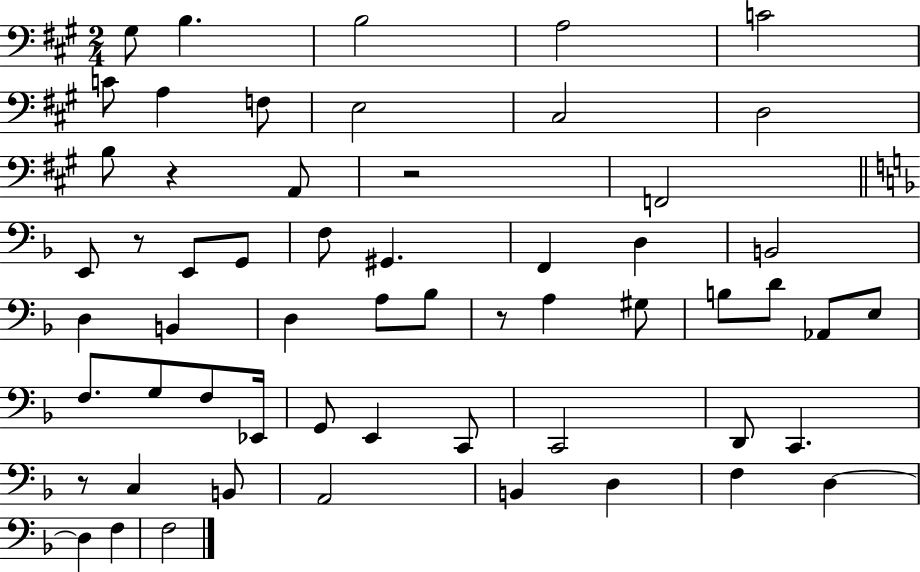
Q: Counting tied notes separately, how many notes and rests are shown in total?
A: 58